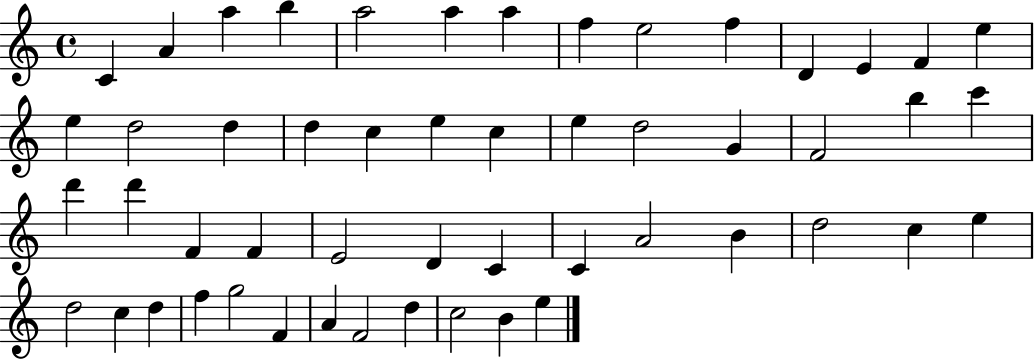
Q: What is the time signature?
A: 4/4